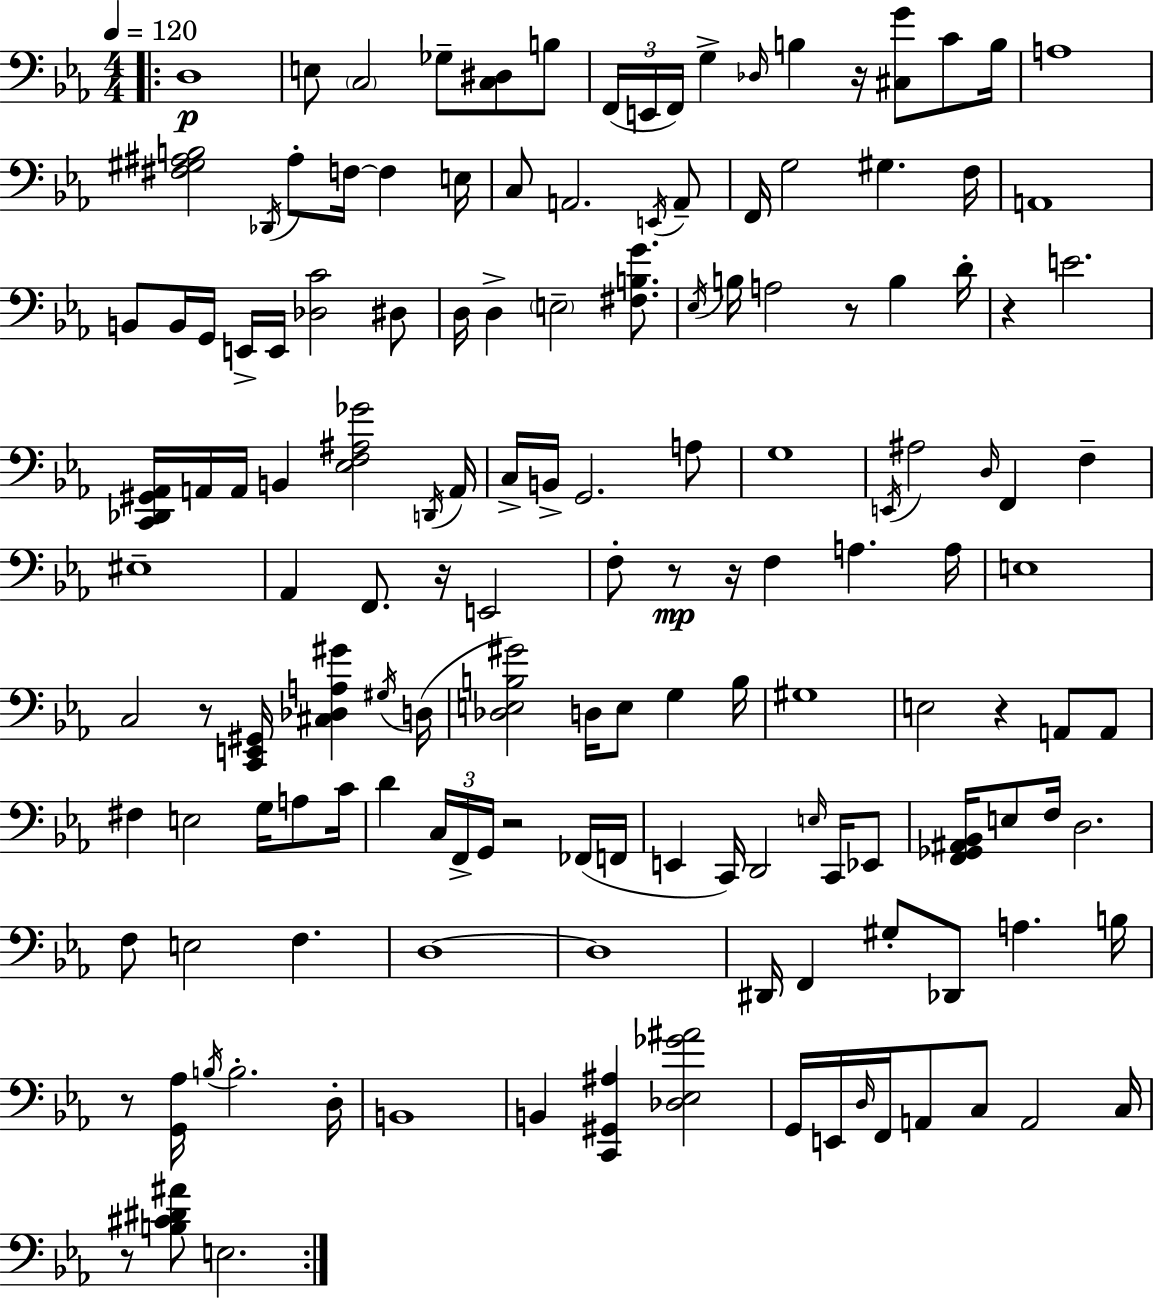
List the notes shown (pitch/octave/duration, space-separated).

D3/w E3/e C3/h Gb3/e [C3,D#3]/e B3/e 3(F2/s E2/s F2/s) G3/q {Db3/s} B3/q R/s [C#3,G4]/e C4/e B3/s A3/w [F#3,G#3,A#3,B3]/h {Db2/s} A#3/e F3/s F3/q E3/s C3/e A2/h. {E2/s} A2/e F2/s G3/h G#3/q. F3/s A2/w B2/e B2/s G2/s E2/s E2/s [Db3,C4]/h D#3/e D3/s D3/q E3/h [F#3,B3,G4]/e. {Eb3/s} B3/s A3/h R/e B3/q D4/s R/q E4/h. [C2,Db2,G#2,Ab2]/s A2/s A2/s B2/q [Eb3,F3,A#3,Gb4]/h {D2/s} A2/s C3/s B2/s G2/h. A3/e G3/w {E2/s} A#3/h {D3/s} F2/q F3/q E#3/w Ab2/q F2/e. R/s E2/h F3/e R/e R/s F3/q A3/q. A3/s E3/w C3/h R/e [C2,E2,G#2]/s [C#3,Db3,A3,G#4]/q {G#3/s} D3/s [Db3,E3,B3,G#4]/h D3/s E3/e G3/q B3/s G#3/w E3/h R/q A2/e A2/e F#3/q E3/h G3/s A3/e C4/s D4/q 3(C3/s F2/s G2/s) R/h Fb2/s F2/s E2/q C2/s D2/h {E3/s} C2/s Eb2/e [F2,Gb2,A#2,Bb2]/s E3/e F3/s D3/h. F3/e E3/h F3/q. D3/w D3/w D#2/s F2/q G#3/e Db2/e A3/q. B3/s R/e [G2,Ab3]/s {B3/s} B3/h. D3/s B2/w B2/q [C2,G#2,A#3]/q [Db3,Eb3,Gb4,A#4]/h G2/s E2/s {D3/s} F2/s A2/e C3/e A2/h C3/s R/e [B3,C#4,D#4,A#4]/e E3/h.